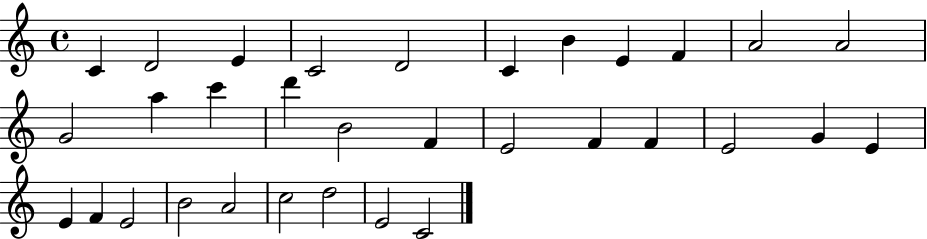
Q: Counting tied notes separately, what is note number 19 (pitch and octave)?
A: F4